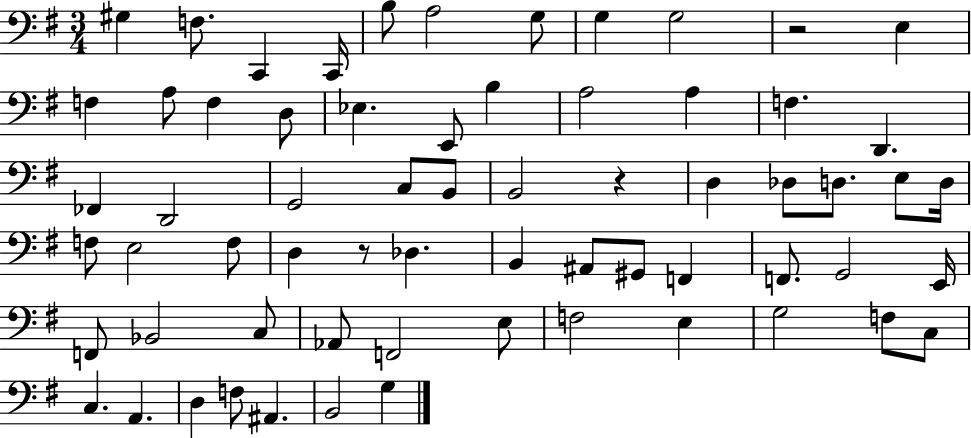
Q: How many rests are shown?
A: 3